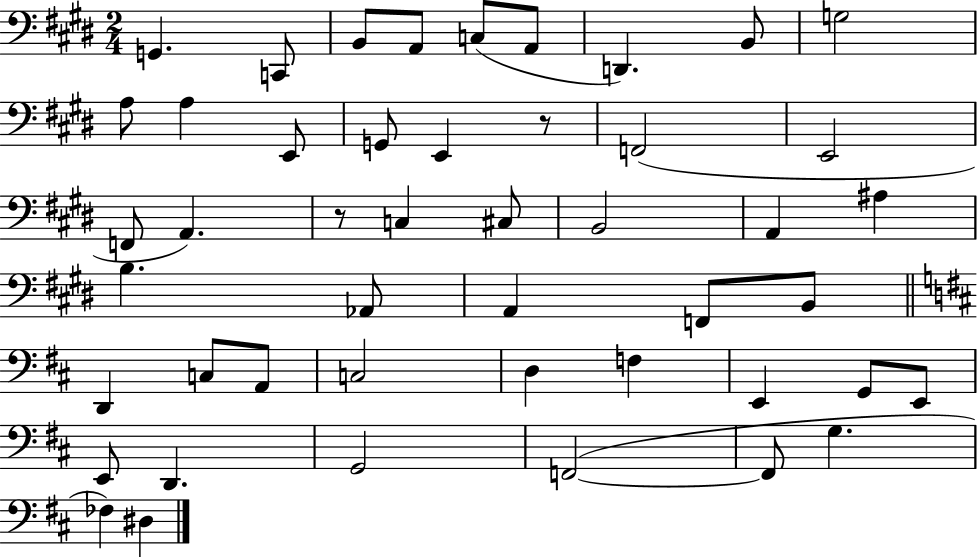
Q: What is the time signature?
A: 2/4